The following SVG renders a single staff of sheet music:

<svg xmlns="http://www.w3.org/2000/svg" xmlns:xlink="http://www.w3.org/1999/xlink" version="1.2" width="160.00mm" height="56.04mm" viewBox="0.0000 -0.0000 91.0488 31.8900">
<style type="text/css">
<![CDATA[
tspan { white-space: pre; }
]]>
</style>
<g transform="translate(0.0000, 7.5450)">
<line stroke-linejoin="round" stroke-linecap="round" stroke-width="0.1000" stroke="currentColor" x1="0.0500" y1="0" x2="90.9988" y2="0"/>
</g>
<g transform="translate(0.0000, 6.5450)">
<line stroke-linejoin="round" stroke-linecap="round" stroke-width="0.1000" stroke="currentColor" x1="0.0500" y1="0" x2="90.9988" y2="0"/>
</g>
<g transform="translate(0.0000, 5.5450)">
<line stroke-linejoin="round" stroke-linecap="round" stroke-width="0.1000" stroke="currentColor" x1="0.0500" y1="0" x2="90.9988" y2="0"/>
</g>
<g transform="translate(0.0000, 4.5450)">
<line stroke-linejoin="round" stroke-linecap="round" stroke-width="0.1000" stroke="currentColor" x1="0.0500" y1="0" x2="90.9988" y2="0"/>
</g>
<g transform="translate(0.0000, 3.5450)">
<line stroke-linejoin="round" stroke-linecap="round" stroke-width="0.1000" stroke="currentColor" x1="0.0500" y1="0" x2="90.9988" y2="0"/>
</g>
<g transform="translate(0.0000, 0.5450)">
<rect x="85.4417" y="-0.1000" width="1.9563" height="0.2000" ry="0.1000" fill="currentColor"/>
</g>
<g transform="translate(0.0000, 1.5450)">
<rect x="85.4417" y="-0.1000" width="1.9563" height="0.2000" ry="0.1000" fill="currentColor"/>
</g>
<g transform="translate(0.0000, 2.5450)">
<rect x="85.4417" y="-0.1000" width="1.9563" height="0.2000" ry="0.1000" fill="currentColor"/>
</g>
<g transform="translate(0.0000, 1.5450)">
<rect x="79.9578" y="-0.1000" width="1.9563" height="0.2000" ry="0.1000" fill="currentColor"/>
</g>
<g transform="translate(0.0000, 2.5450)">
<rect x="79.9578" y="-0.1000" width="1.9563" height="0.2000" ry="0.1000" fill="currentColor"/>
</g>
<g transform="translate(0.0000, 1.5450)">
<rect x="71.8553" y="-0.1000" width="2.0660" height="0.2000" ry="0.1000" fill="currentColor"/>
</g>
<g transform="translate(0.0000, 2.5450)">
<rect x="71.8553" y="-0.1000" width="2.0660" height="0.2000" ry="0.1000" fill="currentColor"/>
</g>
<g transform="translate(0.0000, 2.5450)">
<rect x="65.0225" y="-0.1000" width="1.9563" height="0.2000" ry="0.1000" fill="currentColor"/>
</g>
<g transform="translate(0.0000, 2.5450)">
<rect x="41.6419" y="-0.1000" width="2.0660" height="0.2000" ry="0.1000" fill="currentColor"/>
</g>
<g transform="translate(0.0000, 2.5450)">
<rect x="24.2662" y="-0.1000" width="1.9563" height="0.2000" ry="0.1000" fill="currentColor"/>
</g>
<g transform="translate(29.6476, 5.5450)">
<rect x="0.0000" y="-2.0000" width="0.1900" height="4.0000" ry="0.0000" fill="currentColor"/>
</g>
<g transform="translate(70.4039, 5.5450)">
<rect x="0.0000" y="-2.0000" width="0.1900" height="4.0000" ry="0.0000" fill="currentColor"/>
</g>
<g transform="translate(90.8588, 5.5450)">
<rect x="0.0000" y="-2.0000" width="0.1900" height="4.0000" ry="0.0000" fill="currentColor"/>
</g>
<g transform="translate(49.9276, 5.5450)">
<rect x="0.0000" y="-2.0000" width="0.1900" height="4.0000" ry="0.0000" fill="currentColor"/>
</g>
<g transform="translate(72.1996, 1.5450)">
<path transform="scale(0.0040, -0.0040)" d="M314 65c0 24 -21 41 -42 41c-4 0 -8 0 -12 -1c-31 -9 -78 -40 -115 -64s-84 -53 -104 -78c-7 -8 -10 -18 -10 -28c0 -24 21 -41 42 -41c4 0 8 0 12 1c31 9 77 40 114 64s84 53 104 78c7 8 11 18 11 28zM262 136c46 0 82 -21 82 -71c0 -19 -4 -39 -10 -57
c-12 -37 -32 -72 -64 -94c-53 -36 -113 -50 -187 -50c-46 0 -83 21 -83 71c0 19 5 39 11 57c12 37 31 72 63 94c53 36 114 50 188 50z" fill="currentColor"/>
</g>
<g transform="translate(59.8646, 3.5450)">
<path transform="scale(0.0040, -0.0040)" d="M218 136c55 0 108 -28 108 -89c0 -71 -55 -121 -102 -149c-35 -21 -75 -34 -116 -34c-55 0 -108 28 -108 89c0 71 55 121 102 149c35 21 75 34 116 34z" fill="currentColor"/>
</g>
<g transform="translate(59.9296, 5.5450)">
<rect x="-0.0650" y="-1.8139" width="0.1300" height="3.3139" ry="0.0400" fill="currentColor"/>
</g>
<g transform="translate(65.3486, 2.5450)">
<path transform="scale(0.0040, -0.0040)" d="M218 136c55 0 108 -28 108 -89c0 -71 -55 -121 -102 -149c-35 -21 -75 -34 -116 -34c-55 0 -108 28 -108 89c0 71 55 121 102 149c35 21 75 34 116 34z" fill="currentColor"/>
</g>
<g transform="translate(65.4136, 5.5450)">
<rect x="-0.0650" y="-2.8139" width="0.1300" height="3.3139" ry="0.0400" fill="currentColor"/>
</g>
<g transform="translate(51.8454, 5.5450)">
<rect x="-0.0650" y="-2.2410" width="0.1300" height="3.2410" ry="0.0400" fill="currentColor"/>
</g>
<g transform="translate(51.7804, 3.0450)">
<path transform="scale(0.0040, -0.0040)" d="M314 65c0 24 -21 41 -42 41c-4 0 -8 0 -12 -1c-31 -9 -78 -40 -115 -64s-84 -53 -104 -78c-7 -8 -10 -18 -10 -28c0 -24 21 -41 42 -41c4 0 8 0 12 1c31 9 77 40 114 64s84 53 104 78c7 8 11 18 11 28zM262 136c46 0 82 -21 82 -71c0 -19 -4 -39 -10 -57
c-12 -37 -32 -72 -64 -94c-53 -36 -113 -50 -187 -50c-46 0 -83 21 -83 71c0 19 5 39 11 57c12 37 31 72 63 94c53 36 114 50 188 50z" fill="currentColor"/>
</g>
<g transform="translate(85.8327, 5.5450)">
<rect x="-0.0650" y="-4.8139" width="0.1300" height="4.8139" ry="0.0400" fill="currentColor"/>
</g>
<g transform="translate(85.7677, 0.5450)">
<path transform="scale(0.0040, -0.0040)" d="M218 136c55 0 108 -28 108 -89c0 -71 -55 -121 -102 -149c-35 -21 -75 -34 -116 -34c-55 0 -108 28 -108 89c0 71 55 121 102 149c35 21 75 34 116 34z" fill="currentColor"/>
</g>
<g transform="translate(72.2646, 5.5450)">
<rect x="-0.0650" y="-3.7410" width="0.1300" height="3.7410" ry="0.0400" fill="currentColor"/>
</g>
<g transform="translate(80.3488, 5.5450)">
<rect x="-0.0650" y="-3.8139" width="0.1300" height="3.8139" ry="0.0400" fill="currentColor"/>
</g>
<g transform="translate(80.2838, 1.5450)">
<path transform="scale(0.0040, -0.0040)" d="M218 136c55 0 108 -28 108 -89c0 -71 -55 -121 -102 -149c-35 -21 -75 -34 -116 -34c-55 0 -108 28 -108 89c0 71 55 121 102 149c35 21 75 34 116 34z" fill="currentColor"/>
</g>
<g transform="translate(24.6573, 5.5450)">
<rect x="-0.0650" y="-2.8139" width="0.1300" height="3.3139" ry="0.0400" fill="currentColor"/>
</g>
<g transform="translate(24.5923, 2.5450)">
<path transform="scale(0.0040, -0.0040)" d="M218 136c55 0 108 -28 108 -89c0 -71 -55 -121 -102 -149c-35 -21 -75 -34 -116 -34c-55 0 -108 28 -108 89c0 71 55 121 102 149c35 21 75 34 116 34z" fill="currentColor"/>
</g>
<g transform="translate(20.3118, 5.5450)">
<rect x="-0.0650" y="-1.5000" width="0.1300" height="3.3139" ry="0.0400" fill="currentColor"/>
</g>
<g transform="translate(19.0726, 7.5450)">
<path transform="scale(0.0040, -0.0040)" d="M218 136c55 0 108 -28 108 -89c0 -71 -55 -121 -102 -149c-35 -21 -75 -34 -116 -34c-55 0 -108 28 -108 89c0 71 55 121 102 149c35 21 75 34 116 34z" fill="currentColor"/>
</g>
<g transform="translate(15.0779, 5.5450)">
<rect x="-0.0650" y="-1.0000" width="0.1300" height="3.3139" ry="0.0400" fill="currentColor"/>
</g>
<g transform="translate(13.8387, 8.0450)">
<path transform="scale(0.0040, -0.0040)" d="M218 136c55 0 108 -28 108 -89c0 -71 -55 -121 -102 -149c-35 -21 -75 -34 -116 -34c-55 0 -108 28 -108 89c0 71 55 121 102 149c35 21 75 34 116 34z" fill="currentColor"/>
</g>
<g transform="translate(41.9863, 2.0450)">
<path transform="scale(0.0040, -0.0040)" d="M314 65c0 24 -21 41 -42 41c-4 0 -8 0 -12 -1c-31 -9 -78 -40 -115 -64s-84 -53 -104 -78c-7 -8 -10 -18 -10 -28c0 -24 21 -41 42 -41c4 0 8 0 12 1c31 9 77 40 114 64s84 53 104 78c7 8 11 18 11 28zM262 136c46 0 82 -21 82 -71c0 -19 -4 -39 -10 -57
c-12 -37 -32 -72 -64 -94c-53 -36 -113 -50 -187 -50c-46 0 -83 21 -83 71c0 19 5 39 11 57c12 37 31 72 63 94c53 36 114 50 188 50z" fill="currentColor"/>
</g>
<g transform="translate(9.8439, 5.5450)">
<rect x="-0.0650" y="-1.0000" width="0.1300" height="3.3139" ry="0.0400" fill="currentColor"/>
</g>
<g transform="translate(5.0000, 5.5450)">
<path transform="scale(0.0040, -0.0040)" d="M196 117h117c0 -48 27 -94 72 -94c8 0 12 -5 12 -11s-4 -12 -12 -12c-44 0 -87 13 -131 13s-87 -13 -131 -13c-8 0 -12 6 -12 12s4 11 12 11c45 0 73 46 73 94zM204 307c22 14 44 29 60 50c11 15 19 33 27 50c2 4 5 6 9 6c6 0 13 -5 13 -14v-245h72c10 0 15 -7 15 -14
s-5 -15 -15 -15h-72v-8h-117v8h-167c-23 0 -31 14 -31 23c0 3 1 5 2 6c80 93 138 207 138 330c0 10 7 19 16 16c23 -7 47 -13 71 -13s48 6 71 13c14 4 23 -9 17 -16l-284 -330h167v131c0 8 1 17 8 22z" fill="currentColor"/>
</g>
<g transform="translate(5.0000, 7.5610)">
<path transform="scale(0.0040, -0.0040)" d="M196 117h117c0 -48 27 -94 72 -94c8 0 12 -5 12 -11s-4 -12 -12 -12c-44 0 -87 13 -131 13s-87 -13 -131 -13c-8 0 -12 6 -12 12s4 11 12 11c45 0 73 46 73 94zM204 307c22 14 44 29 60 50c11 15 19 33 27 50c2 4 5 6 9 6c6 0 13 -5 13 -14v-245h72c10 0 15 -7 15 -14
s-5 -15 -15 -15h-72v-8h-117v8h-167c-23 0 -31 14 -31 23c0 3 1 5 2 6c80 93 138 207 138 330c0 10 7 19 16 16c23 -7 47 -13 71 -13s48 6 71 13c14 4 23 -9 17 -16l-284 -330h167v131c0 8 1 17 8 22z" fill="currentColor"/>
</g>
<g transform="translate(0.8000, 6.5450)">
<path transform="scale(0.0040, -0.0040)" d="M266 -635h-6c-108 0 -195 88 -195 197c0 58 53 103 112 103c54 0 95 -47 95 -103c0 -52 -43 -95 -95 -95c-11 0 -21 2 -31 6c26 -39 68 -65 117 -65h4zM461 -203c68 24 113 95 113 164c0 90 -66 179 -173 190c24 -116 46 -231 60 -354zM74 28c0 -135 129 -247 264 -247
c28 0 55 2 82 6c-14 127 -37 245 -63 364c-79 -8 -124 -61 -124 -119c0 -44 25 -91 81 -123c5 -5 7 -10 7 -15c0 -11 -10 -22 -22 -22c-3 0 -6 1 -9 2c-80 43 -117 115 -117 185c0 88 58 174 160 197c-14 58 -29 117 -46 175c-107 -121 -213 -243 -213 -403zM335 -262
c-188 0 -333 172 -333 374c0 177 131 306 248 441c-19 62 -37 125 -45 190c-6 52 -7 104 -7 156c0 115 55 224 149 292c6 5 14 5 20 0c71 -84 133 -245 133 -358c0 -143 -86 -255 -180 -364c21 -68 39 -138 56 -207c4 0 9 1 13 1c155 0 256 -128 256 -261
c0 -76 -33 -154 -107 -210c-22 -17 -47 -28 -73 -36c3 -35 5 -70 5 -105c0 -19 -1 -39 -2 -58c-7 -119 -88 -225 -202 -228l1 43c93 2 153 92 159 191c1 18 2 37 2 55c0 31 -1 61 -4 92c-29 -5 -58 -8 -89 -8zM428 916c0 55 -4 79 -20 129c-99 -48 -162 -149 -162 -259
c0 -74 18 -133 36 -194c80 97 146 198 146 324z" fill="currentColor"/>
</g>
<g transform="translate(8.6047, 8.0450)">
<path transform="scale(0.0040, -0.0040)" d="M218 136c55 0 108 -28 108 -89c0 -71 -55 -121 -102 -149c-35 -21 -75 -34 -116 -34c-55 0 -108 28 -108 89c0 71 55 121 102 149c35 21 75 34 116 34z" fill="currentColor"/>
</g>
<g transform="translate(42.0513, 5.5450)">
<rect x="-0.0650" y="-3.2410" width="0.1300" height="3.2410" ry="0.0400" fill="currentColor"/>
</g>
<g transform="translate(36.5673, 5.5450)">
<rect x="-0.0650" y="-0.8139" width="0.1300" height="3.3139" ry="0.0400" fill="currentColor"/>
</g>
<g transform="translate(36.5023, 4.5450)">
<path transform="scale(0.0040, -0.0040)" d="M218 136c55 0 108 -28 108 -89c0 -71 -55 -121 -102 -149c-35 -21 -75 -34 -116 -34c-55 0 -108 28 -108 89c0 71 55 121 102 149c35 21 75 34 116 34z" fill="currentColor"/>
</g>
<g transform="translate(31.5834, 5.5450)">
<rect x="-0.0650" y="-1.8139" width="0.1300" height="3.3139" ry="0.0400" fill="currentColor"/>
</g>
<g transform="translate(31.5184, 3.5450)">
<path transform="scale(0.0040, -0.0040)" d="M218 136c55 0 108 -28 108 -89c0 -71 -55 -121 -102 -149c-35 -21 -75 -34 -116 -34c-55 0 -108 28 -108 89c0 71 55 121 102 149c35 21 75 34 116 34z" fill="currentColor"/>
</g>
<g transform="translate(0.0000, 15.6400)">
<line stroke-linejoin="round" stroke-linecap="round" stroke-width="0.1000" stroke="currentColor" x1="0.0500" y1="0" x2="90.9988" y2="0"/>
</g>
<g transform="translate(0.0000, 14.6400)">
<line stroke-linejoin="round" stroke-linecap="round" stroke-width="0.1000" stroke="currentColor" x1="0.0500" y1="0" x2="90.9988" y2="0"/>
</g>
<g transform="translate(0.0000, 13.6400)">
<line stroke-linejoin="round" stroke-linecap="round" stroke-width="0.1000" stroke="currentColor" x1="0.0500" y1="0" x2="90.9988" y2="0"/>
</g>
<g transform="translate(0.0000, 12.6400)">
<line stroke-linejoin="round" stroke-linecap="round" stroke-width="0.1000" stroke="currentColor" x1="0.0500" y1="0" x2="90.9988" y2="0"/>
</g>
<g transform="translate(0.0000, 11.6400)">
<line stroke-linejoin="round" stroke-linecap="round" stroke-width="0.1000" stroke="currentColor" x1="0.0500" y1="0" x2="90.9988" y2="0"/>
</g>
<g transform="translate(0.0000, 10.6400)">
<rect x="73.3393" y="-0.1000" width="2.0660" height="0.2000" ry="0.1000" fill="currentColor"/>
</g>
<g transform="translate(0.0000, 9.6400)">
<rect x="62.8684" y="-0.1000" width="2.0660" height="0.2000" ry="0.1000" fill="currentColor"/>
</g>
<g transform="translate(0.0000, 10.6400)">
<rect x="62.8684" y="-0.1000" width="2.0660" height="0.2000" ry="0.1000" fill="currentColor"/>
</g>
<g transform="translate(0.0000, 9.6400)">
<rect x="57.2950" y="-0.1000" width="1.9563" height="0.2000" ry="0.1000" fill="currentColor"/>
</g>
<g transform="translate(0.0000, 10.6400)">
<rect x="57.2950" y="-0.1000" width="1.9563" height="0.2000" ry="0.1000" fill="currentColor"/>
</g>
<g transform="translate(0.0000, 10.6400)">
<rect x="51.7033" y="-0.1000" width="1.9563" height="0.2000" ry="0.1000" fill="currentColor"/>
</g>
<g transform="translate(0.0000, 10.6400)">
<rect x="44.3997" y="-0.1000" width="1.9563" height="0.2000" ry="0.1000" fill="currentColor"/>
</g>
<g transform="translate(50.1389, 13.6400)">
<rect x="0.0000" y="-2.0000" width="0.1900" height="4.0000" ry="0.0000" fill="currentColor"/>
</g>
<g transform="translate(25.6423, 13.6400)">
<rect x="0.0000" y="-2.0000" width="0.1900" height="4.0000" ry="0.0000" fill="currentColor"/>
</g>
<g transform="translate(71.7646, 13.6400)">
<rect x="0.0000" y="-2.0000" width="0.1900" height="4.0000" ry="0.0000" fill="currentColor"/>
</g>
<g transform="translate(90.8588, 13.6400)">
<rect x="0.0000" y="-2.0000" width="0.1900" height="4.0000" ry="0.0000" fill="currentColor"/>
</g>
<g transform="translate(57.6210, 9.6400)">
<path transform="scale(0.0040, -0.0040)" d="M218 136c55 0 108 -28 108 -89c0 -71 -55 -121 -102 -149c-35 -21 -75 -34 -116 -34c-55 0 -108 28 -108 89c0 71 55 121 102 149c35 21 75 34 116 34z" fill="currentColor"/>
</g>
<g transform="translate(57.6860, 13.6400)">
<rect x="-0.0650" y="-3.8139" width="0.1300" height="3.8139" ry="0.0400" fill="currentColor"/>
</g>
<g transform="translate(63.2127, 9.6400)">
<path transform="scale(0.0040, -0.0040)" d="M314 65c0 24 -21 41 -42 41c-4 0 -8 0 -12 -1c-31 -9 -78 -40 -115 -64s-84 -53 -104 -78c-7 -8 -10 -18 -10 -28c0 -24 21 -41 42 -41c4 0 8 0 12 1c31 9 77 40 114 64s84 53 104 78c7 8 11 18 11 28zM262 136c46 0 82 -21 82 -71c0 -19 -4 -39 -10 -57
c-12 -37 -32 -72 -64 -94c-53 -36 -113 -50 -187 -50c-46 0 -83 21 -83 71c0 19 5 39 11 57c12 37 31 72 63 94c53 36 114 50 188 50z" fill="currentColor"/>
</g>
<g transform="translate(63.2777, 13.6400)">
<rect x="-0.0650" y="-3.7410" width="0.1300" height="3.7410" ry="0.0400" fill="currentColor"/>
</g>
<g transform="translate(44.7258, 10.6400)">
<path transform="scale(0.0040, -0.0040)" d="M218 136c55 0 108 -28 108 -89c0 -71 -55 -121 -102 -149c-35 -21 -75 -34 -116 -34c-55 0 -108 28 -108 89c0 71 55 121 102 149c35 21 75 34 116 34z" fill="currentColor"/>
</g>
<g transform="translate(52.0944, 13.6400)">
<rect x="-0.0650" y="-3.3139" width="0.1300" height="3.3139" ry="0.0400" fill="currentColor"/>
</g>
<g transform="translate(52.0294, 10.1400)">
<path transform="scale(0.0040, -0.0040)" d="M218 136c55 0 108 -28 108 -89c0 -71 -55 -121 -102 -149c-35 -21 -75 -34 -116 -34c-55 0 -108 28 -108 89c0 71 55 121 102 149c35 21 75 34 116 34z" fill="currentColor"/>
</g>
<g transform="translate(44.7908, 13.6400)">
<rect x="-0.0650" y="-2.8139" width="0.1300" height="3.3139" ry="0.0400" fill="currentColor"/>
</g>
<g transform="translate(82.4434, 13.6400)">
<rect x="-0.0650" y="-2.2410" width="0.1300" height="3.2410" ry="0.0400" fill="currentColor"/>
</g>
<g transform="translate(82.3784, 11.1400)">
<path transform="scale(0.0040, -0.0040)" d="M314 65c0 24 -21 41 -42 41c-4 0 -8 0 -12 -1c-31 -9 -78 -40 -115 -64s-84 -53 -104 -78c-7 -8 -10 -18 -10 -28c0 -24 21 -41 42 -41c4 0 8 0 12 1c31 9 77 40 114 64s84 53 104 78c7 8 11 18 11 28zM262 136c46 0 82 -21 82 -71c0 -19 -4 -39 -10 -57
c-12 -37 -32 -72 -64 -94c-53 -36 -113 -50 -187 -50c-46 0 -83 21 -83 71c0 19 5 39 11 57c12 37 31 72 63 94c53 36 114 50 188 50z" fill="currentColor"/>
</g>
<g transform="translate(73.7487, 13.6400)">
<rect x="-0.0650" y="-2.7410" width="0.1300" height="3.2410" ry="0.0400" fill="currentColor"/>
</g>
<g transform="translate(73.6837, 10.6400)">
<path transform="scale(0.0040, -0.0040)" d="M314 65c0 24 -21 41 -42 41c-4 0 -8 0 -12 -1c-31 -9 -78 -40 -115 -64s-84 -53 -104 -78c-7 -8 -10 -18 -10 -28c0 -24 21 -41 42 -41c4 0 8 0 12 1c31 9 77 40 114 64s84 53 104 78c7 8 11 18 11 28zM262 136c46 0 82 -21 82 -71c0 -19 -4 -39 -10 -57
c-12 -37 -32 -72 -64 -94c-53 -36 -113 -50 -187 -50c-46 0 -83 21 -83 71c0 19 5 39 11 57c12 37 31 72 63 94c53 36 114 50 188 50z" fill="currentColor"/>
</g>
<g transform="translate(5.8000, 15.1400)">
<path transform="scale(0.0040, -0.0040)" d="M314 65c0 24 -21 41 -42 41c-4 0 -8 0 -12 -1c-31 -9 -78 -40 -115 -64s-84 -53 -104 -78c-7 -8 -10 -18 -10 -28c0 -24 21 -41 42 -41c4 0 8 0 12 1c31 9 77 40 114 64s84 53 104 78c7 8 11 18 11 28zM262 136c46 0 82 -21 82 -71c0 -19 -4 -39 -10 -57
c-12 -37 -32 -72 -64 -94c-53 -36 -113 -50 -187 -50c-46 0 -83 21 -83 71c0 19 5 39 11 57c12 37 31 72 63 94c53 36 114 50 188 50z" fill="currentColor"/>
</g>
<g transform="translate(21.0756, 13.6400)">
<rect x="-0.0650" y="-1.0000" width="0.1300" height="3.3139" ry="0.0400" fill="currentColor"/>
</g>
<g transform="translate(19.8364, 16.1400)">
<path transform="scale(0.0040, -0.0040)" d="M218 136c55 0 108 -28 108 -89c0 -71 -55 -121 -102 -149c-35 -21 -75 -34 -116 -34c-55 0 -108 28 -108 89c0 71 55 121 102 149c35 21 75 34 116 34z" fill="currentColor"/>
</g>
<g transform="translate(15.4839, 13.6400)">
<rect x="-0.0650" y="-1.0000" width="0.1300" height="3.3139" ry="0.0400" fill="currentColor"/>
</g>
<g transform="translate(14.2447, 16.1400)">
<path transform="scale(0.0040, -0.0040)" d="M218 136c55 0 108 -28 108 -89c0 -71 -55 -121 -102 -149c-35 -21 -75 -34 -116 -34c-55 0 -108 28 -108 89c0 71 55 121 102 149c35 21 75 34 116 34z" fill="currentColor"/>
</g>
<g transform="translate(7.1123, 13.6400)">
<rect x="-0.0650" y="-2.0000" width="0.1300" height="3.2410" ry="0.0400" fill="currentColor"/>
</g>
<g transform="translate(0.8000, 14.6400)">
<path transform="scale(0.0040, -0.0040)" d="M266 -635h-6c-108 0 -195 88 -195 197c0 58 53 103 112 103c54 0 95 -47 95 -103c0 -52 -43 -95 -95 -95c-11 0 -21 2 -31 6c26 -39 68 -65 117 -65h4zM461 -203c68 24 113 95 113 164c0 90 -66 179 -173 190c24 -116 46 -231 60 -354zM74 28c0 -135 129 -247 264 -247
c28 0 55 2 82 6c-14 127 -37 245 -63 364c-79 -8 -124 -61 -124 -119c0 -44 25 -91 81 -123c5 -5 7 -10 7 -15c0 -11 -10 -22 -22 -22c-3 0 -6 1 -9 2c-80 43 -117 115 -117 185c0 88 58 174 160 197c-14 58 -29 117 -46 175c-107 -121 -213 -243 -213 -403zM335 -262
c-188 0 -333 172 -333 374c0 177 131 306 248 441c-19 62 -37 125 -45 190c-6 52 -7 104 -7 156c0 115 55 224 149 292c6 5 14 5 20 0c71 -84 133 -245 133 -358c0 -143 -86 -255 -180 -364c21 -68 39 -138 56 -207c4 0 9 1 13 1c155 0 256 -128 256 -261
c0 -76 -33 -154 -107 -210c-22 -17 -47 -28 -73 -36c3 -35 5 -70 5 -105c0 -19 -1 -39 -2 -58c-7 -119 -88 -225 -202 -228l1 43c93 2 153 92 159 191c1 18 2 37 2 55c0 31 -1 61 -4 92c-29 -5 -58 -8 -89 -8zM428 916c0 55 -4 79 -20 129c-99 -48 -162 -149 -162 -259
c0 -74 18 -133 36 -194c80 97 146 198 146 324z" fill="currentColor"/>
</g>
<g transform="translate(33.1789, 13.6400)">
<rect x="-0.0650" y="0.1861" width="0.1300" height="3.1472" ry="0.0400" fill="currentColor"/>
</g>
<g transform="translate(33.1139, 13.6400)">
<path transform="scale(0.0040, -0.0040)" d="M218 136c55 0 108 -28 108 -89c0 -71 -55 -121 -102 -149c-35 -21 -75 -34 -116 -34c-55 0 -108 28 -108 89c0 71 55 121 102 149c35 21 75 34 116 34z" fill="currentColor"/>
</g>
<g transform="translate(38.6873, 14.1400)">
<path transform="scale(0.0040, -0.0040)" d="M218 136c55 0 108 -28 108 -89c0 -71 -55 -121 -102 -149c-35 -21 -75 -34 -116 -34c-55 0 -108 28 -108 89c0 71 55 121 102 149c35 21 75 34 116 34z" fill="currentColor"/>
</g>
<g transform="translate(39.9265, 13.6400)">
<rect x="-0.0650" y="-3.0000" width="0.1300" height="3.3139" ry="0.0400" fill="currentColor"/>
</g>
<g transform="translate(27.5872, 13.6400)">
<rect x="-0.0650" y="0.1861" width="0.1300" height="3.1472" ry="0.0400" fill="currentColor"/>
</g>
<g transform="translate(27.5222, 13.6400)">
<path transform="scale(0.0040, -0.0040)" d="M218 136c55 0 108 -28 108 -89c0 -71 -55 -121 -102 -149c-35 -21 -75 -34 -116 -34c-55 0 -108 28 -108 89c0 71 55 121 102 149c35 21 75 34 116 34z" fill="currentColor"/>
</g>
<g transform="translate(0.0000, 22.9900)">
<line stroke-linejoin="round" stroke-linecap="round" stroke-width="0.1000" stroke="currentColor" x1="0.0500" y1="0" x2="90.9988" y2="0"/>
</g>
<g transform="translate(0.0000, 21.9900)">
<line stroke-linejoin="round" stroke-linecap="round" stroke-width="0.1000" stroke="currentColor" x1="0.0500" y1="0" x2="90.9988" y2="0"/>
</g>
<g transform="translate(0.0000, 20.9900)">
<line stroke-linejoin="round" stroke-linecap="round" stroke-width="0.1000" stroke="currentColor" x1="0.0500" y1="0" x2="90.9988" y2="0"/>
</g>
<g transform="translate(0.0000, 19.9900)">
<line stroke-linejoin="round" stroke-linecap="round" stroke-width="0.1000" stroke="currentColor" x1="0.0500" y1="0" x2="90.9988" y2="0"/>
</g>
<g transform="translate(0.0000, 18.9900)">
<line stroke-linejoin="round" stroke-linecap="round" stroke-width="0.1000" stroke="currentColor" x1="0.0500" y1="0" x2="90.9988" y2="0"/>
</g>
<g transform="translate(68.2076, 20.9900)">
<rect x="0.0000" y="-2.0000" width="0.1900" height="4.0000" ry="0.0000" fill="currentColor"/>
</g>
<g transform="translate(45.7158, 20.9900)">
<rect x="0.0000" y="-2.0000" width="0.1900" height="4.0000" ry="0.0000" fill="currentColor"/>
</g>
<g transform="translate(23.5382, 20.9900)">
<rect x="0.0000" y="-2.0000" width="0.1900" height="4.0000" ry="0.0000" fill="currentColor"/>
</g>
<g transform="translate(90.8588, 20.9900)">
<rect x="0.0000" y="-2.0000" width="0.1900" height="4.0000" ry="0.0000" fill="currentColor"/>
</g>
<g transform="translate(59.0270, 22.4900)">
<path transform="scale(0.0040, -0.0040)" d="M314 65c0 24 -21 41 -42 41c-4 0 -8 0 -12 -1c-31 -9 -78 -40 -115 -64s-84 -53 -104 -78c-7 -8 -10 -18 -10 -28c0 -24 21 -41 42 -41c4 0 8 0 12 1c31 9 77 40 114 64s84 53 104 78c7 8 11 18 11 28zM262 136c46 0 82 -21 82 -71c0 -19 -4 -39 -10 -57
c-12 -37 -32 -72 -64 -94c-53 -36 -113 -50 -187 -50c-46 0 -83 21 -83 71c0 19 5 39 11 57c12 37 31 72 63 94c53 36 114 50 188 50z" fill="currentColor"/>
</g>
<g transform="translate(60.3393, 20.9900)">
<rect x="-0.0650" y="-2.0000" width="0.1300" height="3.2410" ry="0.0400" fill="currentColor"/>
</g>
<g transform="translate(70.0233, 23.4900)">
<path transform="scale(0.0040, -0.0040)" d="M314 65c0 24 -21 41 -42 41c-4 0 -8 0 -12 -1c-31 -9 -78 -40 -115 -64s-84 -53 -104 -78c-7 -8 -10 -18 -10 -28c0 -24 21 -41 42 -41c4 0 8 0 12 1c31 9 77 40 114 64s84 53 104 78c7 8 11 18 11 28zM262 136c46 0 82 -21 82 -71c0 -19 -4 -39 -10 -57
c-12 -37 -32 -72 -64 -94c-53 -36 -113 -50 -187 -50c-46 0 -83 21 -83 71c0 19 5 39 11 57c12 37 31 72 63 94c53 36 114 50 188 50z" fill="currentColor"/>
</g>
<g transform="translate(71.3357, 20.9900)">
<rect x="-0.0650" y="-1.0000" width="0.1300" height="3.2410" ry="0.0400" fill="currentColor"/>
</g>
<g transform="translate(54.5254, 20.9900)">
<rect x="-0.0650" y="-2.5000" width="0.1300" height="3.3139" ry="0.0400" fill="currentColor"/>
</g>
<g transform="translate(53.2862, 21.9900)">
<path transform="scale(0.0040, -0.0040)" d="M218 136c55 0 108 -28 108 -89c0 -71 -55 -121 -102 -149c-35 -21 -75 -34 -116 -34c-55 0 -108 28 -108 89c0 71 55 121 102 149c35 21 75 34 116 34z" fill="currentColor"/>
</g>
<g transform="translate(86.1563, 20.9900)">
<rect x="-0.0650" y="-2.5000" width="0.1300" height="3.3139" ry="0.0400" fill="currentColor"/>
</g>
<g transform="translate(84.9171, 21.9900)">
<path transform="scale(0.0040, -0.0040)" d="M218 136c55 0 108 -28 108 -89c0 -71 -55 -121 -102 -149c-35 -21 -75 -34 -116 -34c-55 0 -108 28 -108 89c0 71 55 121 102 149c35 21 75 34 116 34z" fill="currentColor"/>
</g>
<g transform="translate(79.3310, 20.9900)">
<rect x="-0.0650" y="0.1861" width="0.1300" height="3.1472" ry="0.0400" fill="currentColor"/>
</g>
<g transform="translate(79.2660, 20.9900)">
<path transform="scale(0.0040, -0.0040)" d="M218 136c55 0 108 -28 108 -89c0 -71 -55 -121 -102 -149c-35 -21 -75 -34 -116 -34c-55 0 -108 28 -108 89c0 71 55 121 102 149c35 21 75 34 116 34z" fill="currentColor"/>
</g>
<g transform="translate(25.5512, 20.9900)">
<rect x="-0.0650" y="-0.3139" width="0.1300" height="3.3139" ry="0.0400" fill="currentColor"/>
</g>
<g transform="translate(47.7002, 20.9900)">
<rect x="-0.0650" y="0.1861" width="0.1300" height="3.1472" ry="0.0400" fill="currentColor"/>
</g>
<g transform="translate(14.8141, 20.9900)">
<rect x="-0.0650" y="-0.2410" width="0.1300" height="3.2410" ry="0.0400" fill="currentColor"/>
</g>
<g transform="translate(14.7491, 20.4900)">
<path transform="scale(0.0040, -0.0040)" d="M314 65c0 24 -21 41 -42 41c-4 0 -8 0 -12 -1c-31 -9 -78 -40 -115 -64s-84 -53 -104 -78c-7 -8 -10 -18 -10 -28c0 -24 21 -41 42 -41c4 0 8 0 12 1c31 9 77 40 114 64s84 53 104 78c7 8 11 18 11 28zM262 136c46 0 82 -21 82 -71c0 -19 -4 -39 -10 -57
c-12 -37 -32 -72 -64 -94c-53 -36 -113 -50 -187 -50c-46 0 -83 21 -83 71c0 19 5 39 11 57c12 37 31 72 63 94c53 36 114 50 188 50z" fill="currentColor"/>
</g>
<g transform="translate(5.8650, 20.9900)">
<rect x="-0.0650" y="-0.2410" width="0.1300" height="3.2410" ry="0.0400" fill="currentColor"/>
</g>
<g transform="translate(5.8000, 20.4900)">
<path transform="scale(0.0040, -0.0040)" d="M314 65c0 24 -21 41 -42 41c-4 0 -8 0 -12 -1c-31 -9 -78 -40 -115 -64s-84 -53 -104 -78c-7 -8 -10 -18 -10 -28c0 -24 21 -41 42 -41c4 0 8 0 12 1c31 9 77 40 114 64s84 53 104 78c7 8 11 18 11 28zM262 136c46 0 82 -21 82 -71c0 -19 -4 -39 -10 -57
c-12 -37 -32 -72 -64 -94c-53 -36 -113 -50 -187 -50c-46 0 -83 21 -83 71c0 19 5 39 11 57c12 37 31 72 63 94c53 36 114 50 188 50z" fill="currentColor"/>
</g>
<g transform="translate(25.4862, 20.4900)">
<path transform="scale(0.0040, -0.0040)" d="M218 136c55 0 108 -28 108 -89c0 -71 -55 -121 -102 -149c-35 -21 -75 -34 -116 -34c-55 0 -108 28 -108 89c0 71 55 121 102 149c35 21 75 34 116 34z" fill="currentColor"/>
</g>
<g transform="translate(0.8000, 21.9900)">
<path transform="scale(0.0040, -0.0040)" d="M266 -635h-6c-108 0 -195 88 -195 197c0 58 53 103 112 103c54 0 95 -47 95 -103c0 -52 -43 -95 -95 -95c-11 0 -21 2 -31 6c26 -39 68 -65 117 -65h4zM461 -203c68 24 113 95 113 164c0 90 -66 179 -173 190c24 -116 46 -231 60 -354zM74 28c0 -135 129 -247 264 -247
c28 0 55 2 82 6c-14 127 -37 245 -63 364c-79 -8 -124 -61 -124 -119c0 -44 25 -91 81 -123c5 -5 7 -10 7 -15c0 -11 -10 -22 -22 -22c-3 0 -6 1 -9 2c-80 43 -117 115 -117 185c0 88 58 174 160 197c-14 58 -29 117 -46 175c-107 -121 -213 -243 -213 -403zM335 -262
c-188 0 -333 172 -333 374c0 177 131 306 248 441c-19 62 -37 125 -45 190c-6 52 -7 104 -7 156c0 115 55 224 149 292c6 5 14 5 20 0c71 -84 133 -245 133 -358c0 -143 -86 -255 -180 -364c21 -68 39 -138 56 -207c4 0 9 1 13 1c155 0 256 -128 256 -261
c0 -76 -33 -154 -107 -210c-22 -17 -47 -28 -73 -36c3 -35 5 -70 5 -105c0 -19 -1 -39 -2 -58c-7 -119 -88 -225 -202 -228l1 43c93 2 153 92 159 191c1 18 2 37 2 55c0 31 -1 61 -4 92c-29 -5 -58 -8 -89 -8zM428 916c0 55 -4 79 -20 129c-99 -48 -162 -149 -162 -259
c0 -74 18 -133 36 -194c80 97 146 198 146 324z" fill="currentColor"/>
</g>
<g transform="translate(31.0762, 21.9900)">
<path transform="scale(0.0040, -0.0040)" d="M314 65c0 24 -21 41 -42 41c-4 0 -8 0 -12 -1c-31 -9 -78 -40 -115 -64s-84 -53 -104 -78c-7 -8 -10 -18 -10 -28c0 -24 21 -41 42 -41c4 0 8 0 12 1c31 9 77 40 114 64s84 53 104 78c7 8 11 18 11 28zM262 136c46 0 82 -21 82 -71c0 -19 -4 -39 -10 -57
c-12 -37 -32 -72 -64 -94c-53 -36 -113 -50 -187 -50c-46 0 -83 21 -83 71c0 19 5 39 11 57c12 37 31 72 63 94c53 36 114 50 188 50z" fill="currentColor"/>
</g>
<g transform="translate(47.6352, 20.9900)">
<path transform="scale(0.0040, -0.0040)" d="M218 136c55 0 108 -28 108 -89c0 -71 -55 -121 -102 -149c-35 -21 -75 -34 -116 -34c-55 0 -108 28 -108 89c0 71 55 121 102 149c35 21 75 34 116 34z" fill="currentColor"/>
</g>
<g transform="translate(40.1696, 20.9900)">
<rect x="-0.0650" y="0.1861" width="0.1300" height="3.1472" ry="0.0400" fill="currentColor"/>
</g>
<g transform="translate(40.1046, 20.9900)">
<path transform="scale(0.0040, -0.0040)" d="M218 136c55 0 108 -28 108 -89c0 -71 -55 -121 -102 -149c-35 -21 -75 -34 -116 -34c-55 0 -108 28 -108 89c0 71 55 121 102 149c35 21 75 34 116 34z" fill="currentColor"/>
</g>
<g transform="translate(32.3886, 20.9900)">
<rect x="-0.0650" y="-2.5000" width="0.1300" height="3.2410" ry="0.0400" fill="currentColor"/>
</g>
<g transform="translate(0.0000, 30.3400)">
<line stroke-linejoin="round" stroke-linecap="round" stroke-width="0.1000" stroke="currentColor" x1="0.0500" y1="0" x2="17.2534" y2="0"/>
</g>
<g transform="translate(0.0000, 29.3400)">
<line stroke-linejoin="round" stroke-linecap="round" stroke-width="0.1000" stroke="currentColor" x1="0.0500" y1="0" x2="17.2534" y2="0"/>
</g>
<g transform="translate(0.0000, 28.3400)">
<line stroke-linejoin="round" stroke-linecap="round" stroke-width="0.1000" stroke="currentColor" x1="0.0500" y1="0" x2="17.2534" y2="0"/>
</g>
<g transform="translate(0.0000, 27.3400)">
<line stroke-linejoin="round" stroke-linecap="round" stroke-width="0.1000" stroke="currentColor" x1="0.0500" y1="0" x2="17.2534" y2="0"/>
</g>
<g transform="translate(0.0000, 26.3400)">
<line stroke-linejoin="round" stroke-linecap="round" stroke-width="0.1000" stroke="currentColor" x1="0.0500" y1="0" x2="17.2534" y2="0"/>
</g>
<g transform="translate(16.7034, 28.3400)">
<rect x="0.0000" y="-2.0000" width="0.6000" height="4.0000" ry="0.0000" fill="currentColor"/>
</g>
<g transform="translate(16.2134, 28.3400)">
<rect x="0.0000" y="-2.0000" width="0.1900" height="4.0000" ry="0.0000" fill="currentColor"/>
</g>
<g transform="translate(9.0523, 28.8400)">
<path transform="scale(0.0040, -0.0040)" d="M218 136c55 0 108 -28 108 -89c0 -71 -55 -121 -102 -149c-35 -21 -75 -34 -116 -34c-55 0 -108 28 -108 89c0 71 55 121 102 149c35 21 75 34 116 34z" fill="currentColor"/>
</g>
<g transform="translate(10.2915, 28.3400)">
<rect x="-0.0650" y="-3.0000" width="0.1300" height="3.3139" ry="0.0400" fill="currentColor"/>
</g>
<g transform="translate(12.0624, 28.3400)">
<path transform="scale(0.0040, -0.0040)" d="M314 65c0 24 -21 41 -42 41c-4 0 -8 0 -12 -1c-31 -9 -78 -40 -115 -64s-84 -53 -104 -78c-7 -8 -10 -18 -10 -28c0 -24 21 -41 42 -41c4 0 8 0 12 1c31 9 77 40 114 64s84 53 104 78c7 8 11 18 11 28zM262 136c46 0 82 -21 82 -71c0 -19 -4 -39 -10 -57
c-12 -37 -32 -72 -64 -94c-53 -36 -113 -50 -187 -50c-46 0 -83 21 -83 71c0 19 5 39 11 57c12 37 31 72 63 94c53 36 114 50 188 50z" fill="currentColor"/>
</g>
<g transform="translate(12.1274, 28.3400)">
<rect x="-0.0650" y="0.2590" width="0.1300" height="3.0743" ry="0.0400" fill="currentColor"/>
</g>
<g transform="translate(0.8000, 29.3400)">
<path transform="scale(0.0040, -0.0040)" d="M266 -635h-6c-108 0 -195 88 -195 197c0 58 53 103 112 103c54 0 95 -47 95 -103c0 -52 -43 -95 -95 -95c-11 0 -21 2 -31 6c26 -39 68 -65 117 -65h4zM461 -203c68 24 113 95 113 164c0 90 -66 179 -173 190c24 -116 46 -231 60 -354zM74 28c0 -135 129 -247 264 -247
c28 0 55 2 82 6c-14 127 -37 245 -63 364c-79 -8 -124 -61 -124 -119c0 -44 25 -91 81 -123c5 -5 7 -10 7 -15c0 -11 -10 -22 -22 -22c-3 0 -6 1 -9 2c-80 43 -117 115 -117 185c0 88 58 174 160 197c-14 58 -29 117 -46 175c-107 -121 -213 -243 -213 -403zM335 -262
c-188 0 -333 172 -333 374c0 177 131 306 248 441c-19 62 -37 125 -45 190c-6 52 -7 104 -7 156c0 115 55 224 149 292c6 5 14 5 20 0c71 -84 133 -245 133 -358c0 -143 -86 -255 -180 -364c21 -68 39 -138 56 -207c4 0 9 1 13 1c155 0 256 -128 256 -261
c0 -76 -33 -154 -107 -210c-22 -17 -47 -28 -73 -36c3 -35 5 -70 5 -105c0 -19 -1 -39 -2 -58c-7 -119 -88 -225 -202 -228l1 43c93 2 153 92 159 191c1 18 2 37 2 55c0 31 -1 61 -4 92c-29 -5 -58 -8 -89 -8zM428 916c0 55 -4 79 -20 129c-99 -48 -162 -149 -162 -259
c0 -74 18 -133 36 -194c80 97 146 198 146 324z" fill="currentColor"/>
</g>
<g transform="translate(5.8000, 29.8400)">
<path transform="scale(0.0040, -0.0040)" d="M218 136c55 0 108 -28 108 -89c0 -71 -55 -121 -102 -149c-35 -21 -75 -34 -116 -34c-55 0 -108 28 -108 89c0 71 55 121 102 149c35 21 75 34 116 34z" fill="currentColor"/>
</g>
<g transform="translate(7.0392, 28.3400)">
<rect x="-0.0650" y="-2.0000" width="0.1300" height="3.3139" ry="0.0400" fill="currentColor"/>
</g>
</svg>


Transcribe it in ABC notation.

X:1
T:
M:4/4
L:1/8
K:C
D2 D2 E2 a2 | f2 d2 b4 | g4 f2 a2 | c'4 c'2 e'2 |
F4 D2 D2 | B2 B2 A2 a2 | b2 c'2 c'4 | a4 g4 |
c4 c4 | c2 G4 B2 | B2 G2 F4 | D4 B2 G2 |
F2 A2 B4 |]